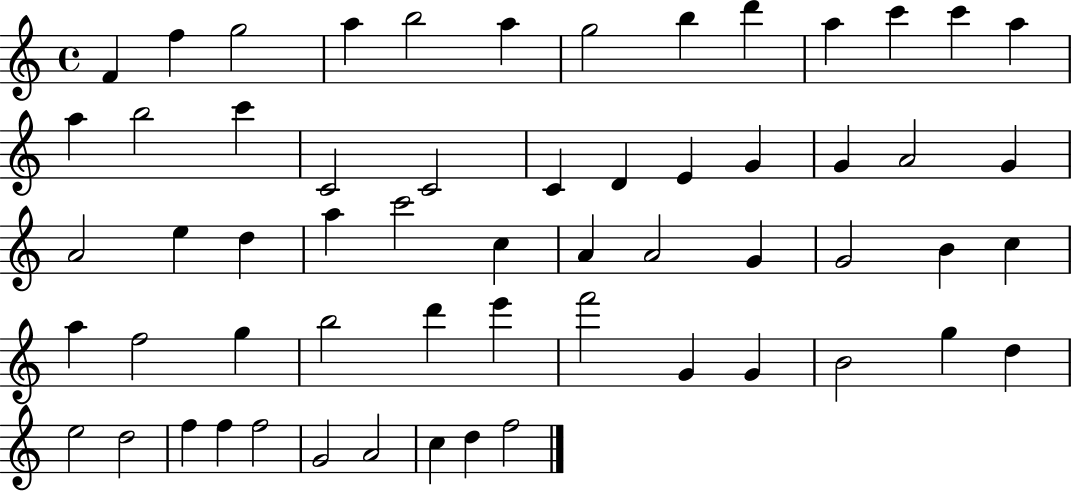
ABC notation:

X:1
T:
M:C
L:1/8
K:C
F2 f2 g4 | a2 b4 a2 | g4 b2 d'2 | a2 c'2 c'2 a2 |
a2 b4 c'2 | C4 C4 | C2 D2 E2 G2 | G2 A4 G2 |
A4 e2 d2 | a2 c'4 c2 | A2 A4 G2 | G4 B2 c2 |
a2 f4 g2 | b4 d'2 e'2 | f'4 G2 G2 | B4 g2 d2 |
e4 d4 | f2 f2 f4 | G4 A4 | c2 d2 f4 |]